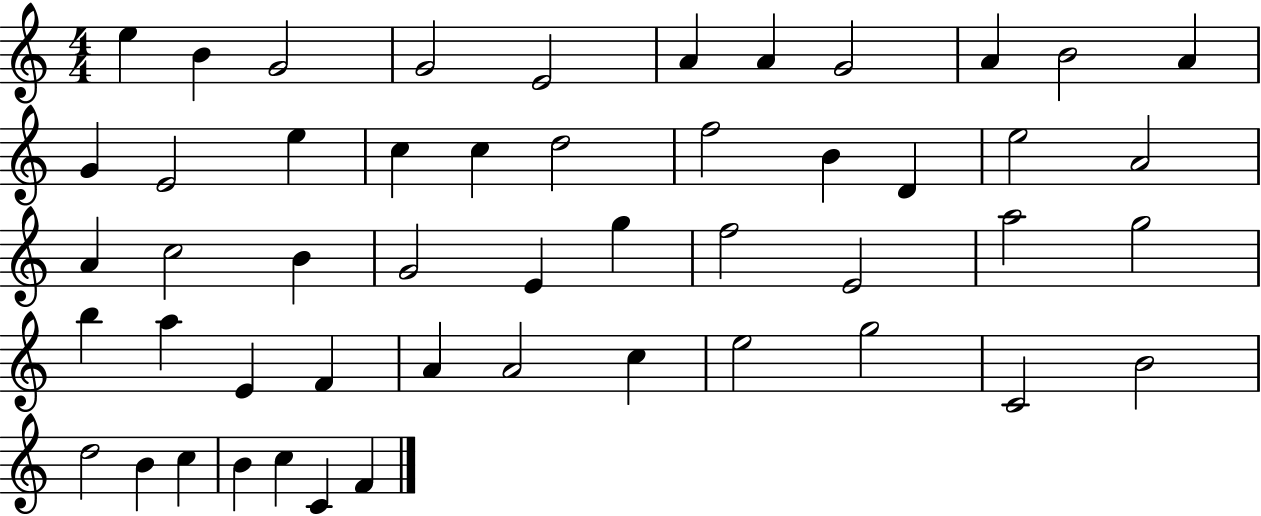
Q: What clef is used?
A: treble